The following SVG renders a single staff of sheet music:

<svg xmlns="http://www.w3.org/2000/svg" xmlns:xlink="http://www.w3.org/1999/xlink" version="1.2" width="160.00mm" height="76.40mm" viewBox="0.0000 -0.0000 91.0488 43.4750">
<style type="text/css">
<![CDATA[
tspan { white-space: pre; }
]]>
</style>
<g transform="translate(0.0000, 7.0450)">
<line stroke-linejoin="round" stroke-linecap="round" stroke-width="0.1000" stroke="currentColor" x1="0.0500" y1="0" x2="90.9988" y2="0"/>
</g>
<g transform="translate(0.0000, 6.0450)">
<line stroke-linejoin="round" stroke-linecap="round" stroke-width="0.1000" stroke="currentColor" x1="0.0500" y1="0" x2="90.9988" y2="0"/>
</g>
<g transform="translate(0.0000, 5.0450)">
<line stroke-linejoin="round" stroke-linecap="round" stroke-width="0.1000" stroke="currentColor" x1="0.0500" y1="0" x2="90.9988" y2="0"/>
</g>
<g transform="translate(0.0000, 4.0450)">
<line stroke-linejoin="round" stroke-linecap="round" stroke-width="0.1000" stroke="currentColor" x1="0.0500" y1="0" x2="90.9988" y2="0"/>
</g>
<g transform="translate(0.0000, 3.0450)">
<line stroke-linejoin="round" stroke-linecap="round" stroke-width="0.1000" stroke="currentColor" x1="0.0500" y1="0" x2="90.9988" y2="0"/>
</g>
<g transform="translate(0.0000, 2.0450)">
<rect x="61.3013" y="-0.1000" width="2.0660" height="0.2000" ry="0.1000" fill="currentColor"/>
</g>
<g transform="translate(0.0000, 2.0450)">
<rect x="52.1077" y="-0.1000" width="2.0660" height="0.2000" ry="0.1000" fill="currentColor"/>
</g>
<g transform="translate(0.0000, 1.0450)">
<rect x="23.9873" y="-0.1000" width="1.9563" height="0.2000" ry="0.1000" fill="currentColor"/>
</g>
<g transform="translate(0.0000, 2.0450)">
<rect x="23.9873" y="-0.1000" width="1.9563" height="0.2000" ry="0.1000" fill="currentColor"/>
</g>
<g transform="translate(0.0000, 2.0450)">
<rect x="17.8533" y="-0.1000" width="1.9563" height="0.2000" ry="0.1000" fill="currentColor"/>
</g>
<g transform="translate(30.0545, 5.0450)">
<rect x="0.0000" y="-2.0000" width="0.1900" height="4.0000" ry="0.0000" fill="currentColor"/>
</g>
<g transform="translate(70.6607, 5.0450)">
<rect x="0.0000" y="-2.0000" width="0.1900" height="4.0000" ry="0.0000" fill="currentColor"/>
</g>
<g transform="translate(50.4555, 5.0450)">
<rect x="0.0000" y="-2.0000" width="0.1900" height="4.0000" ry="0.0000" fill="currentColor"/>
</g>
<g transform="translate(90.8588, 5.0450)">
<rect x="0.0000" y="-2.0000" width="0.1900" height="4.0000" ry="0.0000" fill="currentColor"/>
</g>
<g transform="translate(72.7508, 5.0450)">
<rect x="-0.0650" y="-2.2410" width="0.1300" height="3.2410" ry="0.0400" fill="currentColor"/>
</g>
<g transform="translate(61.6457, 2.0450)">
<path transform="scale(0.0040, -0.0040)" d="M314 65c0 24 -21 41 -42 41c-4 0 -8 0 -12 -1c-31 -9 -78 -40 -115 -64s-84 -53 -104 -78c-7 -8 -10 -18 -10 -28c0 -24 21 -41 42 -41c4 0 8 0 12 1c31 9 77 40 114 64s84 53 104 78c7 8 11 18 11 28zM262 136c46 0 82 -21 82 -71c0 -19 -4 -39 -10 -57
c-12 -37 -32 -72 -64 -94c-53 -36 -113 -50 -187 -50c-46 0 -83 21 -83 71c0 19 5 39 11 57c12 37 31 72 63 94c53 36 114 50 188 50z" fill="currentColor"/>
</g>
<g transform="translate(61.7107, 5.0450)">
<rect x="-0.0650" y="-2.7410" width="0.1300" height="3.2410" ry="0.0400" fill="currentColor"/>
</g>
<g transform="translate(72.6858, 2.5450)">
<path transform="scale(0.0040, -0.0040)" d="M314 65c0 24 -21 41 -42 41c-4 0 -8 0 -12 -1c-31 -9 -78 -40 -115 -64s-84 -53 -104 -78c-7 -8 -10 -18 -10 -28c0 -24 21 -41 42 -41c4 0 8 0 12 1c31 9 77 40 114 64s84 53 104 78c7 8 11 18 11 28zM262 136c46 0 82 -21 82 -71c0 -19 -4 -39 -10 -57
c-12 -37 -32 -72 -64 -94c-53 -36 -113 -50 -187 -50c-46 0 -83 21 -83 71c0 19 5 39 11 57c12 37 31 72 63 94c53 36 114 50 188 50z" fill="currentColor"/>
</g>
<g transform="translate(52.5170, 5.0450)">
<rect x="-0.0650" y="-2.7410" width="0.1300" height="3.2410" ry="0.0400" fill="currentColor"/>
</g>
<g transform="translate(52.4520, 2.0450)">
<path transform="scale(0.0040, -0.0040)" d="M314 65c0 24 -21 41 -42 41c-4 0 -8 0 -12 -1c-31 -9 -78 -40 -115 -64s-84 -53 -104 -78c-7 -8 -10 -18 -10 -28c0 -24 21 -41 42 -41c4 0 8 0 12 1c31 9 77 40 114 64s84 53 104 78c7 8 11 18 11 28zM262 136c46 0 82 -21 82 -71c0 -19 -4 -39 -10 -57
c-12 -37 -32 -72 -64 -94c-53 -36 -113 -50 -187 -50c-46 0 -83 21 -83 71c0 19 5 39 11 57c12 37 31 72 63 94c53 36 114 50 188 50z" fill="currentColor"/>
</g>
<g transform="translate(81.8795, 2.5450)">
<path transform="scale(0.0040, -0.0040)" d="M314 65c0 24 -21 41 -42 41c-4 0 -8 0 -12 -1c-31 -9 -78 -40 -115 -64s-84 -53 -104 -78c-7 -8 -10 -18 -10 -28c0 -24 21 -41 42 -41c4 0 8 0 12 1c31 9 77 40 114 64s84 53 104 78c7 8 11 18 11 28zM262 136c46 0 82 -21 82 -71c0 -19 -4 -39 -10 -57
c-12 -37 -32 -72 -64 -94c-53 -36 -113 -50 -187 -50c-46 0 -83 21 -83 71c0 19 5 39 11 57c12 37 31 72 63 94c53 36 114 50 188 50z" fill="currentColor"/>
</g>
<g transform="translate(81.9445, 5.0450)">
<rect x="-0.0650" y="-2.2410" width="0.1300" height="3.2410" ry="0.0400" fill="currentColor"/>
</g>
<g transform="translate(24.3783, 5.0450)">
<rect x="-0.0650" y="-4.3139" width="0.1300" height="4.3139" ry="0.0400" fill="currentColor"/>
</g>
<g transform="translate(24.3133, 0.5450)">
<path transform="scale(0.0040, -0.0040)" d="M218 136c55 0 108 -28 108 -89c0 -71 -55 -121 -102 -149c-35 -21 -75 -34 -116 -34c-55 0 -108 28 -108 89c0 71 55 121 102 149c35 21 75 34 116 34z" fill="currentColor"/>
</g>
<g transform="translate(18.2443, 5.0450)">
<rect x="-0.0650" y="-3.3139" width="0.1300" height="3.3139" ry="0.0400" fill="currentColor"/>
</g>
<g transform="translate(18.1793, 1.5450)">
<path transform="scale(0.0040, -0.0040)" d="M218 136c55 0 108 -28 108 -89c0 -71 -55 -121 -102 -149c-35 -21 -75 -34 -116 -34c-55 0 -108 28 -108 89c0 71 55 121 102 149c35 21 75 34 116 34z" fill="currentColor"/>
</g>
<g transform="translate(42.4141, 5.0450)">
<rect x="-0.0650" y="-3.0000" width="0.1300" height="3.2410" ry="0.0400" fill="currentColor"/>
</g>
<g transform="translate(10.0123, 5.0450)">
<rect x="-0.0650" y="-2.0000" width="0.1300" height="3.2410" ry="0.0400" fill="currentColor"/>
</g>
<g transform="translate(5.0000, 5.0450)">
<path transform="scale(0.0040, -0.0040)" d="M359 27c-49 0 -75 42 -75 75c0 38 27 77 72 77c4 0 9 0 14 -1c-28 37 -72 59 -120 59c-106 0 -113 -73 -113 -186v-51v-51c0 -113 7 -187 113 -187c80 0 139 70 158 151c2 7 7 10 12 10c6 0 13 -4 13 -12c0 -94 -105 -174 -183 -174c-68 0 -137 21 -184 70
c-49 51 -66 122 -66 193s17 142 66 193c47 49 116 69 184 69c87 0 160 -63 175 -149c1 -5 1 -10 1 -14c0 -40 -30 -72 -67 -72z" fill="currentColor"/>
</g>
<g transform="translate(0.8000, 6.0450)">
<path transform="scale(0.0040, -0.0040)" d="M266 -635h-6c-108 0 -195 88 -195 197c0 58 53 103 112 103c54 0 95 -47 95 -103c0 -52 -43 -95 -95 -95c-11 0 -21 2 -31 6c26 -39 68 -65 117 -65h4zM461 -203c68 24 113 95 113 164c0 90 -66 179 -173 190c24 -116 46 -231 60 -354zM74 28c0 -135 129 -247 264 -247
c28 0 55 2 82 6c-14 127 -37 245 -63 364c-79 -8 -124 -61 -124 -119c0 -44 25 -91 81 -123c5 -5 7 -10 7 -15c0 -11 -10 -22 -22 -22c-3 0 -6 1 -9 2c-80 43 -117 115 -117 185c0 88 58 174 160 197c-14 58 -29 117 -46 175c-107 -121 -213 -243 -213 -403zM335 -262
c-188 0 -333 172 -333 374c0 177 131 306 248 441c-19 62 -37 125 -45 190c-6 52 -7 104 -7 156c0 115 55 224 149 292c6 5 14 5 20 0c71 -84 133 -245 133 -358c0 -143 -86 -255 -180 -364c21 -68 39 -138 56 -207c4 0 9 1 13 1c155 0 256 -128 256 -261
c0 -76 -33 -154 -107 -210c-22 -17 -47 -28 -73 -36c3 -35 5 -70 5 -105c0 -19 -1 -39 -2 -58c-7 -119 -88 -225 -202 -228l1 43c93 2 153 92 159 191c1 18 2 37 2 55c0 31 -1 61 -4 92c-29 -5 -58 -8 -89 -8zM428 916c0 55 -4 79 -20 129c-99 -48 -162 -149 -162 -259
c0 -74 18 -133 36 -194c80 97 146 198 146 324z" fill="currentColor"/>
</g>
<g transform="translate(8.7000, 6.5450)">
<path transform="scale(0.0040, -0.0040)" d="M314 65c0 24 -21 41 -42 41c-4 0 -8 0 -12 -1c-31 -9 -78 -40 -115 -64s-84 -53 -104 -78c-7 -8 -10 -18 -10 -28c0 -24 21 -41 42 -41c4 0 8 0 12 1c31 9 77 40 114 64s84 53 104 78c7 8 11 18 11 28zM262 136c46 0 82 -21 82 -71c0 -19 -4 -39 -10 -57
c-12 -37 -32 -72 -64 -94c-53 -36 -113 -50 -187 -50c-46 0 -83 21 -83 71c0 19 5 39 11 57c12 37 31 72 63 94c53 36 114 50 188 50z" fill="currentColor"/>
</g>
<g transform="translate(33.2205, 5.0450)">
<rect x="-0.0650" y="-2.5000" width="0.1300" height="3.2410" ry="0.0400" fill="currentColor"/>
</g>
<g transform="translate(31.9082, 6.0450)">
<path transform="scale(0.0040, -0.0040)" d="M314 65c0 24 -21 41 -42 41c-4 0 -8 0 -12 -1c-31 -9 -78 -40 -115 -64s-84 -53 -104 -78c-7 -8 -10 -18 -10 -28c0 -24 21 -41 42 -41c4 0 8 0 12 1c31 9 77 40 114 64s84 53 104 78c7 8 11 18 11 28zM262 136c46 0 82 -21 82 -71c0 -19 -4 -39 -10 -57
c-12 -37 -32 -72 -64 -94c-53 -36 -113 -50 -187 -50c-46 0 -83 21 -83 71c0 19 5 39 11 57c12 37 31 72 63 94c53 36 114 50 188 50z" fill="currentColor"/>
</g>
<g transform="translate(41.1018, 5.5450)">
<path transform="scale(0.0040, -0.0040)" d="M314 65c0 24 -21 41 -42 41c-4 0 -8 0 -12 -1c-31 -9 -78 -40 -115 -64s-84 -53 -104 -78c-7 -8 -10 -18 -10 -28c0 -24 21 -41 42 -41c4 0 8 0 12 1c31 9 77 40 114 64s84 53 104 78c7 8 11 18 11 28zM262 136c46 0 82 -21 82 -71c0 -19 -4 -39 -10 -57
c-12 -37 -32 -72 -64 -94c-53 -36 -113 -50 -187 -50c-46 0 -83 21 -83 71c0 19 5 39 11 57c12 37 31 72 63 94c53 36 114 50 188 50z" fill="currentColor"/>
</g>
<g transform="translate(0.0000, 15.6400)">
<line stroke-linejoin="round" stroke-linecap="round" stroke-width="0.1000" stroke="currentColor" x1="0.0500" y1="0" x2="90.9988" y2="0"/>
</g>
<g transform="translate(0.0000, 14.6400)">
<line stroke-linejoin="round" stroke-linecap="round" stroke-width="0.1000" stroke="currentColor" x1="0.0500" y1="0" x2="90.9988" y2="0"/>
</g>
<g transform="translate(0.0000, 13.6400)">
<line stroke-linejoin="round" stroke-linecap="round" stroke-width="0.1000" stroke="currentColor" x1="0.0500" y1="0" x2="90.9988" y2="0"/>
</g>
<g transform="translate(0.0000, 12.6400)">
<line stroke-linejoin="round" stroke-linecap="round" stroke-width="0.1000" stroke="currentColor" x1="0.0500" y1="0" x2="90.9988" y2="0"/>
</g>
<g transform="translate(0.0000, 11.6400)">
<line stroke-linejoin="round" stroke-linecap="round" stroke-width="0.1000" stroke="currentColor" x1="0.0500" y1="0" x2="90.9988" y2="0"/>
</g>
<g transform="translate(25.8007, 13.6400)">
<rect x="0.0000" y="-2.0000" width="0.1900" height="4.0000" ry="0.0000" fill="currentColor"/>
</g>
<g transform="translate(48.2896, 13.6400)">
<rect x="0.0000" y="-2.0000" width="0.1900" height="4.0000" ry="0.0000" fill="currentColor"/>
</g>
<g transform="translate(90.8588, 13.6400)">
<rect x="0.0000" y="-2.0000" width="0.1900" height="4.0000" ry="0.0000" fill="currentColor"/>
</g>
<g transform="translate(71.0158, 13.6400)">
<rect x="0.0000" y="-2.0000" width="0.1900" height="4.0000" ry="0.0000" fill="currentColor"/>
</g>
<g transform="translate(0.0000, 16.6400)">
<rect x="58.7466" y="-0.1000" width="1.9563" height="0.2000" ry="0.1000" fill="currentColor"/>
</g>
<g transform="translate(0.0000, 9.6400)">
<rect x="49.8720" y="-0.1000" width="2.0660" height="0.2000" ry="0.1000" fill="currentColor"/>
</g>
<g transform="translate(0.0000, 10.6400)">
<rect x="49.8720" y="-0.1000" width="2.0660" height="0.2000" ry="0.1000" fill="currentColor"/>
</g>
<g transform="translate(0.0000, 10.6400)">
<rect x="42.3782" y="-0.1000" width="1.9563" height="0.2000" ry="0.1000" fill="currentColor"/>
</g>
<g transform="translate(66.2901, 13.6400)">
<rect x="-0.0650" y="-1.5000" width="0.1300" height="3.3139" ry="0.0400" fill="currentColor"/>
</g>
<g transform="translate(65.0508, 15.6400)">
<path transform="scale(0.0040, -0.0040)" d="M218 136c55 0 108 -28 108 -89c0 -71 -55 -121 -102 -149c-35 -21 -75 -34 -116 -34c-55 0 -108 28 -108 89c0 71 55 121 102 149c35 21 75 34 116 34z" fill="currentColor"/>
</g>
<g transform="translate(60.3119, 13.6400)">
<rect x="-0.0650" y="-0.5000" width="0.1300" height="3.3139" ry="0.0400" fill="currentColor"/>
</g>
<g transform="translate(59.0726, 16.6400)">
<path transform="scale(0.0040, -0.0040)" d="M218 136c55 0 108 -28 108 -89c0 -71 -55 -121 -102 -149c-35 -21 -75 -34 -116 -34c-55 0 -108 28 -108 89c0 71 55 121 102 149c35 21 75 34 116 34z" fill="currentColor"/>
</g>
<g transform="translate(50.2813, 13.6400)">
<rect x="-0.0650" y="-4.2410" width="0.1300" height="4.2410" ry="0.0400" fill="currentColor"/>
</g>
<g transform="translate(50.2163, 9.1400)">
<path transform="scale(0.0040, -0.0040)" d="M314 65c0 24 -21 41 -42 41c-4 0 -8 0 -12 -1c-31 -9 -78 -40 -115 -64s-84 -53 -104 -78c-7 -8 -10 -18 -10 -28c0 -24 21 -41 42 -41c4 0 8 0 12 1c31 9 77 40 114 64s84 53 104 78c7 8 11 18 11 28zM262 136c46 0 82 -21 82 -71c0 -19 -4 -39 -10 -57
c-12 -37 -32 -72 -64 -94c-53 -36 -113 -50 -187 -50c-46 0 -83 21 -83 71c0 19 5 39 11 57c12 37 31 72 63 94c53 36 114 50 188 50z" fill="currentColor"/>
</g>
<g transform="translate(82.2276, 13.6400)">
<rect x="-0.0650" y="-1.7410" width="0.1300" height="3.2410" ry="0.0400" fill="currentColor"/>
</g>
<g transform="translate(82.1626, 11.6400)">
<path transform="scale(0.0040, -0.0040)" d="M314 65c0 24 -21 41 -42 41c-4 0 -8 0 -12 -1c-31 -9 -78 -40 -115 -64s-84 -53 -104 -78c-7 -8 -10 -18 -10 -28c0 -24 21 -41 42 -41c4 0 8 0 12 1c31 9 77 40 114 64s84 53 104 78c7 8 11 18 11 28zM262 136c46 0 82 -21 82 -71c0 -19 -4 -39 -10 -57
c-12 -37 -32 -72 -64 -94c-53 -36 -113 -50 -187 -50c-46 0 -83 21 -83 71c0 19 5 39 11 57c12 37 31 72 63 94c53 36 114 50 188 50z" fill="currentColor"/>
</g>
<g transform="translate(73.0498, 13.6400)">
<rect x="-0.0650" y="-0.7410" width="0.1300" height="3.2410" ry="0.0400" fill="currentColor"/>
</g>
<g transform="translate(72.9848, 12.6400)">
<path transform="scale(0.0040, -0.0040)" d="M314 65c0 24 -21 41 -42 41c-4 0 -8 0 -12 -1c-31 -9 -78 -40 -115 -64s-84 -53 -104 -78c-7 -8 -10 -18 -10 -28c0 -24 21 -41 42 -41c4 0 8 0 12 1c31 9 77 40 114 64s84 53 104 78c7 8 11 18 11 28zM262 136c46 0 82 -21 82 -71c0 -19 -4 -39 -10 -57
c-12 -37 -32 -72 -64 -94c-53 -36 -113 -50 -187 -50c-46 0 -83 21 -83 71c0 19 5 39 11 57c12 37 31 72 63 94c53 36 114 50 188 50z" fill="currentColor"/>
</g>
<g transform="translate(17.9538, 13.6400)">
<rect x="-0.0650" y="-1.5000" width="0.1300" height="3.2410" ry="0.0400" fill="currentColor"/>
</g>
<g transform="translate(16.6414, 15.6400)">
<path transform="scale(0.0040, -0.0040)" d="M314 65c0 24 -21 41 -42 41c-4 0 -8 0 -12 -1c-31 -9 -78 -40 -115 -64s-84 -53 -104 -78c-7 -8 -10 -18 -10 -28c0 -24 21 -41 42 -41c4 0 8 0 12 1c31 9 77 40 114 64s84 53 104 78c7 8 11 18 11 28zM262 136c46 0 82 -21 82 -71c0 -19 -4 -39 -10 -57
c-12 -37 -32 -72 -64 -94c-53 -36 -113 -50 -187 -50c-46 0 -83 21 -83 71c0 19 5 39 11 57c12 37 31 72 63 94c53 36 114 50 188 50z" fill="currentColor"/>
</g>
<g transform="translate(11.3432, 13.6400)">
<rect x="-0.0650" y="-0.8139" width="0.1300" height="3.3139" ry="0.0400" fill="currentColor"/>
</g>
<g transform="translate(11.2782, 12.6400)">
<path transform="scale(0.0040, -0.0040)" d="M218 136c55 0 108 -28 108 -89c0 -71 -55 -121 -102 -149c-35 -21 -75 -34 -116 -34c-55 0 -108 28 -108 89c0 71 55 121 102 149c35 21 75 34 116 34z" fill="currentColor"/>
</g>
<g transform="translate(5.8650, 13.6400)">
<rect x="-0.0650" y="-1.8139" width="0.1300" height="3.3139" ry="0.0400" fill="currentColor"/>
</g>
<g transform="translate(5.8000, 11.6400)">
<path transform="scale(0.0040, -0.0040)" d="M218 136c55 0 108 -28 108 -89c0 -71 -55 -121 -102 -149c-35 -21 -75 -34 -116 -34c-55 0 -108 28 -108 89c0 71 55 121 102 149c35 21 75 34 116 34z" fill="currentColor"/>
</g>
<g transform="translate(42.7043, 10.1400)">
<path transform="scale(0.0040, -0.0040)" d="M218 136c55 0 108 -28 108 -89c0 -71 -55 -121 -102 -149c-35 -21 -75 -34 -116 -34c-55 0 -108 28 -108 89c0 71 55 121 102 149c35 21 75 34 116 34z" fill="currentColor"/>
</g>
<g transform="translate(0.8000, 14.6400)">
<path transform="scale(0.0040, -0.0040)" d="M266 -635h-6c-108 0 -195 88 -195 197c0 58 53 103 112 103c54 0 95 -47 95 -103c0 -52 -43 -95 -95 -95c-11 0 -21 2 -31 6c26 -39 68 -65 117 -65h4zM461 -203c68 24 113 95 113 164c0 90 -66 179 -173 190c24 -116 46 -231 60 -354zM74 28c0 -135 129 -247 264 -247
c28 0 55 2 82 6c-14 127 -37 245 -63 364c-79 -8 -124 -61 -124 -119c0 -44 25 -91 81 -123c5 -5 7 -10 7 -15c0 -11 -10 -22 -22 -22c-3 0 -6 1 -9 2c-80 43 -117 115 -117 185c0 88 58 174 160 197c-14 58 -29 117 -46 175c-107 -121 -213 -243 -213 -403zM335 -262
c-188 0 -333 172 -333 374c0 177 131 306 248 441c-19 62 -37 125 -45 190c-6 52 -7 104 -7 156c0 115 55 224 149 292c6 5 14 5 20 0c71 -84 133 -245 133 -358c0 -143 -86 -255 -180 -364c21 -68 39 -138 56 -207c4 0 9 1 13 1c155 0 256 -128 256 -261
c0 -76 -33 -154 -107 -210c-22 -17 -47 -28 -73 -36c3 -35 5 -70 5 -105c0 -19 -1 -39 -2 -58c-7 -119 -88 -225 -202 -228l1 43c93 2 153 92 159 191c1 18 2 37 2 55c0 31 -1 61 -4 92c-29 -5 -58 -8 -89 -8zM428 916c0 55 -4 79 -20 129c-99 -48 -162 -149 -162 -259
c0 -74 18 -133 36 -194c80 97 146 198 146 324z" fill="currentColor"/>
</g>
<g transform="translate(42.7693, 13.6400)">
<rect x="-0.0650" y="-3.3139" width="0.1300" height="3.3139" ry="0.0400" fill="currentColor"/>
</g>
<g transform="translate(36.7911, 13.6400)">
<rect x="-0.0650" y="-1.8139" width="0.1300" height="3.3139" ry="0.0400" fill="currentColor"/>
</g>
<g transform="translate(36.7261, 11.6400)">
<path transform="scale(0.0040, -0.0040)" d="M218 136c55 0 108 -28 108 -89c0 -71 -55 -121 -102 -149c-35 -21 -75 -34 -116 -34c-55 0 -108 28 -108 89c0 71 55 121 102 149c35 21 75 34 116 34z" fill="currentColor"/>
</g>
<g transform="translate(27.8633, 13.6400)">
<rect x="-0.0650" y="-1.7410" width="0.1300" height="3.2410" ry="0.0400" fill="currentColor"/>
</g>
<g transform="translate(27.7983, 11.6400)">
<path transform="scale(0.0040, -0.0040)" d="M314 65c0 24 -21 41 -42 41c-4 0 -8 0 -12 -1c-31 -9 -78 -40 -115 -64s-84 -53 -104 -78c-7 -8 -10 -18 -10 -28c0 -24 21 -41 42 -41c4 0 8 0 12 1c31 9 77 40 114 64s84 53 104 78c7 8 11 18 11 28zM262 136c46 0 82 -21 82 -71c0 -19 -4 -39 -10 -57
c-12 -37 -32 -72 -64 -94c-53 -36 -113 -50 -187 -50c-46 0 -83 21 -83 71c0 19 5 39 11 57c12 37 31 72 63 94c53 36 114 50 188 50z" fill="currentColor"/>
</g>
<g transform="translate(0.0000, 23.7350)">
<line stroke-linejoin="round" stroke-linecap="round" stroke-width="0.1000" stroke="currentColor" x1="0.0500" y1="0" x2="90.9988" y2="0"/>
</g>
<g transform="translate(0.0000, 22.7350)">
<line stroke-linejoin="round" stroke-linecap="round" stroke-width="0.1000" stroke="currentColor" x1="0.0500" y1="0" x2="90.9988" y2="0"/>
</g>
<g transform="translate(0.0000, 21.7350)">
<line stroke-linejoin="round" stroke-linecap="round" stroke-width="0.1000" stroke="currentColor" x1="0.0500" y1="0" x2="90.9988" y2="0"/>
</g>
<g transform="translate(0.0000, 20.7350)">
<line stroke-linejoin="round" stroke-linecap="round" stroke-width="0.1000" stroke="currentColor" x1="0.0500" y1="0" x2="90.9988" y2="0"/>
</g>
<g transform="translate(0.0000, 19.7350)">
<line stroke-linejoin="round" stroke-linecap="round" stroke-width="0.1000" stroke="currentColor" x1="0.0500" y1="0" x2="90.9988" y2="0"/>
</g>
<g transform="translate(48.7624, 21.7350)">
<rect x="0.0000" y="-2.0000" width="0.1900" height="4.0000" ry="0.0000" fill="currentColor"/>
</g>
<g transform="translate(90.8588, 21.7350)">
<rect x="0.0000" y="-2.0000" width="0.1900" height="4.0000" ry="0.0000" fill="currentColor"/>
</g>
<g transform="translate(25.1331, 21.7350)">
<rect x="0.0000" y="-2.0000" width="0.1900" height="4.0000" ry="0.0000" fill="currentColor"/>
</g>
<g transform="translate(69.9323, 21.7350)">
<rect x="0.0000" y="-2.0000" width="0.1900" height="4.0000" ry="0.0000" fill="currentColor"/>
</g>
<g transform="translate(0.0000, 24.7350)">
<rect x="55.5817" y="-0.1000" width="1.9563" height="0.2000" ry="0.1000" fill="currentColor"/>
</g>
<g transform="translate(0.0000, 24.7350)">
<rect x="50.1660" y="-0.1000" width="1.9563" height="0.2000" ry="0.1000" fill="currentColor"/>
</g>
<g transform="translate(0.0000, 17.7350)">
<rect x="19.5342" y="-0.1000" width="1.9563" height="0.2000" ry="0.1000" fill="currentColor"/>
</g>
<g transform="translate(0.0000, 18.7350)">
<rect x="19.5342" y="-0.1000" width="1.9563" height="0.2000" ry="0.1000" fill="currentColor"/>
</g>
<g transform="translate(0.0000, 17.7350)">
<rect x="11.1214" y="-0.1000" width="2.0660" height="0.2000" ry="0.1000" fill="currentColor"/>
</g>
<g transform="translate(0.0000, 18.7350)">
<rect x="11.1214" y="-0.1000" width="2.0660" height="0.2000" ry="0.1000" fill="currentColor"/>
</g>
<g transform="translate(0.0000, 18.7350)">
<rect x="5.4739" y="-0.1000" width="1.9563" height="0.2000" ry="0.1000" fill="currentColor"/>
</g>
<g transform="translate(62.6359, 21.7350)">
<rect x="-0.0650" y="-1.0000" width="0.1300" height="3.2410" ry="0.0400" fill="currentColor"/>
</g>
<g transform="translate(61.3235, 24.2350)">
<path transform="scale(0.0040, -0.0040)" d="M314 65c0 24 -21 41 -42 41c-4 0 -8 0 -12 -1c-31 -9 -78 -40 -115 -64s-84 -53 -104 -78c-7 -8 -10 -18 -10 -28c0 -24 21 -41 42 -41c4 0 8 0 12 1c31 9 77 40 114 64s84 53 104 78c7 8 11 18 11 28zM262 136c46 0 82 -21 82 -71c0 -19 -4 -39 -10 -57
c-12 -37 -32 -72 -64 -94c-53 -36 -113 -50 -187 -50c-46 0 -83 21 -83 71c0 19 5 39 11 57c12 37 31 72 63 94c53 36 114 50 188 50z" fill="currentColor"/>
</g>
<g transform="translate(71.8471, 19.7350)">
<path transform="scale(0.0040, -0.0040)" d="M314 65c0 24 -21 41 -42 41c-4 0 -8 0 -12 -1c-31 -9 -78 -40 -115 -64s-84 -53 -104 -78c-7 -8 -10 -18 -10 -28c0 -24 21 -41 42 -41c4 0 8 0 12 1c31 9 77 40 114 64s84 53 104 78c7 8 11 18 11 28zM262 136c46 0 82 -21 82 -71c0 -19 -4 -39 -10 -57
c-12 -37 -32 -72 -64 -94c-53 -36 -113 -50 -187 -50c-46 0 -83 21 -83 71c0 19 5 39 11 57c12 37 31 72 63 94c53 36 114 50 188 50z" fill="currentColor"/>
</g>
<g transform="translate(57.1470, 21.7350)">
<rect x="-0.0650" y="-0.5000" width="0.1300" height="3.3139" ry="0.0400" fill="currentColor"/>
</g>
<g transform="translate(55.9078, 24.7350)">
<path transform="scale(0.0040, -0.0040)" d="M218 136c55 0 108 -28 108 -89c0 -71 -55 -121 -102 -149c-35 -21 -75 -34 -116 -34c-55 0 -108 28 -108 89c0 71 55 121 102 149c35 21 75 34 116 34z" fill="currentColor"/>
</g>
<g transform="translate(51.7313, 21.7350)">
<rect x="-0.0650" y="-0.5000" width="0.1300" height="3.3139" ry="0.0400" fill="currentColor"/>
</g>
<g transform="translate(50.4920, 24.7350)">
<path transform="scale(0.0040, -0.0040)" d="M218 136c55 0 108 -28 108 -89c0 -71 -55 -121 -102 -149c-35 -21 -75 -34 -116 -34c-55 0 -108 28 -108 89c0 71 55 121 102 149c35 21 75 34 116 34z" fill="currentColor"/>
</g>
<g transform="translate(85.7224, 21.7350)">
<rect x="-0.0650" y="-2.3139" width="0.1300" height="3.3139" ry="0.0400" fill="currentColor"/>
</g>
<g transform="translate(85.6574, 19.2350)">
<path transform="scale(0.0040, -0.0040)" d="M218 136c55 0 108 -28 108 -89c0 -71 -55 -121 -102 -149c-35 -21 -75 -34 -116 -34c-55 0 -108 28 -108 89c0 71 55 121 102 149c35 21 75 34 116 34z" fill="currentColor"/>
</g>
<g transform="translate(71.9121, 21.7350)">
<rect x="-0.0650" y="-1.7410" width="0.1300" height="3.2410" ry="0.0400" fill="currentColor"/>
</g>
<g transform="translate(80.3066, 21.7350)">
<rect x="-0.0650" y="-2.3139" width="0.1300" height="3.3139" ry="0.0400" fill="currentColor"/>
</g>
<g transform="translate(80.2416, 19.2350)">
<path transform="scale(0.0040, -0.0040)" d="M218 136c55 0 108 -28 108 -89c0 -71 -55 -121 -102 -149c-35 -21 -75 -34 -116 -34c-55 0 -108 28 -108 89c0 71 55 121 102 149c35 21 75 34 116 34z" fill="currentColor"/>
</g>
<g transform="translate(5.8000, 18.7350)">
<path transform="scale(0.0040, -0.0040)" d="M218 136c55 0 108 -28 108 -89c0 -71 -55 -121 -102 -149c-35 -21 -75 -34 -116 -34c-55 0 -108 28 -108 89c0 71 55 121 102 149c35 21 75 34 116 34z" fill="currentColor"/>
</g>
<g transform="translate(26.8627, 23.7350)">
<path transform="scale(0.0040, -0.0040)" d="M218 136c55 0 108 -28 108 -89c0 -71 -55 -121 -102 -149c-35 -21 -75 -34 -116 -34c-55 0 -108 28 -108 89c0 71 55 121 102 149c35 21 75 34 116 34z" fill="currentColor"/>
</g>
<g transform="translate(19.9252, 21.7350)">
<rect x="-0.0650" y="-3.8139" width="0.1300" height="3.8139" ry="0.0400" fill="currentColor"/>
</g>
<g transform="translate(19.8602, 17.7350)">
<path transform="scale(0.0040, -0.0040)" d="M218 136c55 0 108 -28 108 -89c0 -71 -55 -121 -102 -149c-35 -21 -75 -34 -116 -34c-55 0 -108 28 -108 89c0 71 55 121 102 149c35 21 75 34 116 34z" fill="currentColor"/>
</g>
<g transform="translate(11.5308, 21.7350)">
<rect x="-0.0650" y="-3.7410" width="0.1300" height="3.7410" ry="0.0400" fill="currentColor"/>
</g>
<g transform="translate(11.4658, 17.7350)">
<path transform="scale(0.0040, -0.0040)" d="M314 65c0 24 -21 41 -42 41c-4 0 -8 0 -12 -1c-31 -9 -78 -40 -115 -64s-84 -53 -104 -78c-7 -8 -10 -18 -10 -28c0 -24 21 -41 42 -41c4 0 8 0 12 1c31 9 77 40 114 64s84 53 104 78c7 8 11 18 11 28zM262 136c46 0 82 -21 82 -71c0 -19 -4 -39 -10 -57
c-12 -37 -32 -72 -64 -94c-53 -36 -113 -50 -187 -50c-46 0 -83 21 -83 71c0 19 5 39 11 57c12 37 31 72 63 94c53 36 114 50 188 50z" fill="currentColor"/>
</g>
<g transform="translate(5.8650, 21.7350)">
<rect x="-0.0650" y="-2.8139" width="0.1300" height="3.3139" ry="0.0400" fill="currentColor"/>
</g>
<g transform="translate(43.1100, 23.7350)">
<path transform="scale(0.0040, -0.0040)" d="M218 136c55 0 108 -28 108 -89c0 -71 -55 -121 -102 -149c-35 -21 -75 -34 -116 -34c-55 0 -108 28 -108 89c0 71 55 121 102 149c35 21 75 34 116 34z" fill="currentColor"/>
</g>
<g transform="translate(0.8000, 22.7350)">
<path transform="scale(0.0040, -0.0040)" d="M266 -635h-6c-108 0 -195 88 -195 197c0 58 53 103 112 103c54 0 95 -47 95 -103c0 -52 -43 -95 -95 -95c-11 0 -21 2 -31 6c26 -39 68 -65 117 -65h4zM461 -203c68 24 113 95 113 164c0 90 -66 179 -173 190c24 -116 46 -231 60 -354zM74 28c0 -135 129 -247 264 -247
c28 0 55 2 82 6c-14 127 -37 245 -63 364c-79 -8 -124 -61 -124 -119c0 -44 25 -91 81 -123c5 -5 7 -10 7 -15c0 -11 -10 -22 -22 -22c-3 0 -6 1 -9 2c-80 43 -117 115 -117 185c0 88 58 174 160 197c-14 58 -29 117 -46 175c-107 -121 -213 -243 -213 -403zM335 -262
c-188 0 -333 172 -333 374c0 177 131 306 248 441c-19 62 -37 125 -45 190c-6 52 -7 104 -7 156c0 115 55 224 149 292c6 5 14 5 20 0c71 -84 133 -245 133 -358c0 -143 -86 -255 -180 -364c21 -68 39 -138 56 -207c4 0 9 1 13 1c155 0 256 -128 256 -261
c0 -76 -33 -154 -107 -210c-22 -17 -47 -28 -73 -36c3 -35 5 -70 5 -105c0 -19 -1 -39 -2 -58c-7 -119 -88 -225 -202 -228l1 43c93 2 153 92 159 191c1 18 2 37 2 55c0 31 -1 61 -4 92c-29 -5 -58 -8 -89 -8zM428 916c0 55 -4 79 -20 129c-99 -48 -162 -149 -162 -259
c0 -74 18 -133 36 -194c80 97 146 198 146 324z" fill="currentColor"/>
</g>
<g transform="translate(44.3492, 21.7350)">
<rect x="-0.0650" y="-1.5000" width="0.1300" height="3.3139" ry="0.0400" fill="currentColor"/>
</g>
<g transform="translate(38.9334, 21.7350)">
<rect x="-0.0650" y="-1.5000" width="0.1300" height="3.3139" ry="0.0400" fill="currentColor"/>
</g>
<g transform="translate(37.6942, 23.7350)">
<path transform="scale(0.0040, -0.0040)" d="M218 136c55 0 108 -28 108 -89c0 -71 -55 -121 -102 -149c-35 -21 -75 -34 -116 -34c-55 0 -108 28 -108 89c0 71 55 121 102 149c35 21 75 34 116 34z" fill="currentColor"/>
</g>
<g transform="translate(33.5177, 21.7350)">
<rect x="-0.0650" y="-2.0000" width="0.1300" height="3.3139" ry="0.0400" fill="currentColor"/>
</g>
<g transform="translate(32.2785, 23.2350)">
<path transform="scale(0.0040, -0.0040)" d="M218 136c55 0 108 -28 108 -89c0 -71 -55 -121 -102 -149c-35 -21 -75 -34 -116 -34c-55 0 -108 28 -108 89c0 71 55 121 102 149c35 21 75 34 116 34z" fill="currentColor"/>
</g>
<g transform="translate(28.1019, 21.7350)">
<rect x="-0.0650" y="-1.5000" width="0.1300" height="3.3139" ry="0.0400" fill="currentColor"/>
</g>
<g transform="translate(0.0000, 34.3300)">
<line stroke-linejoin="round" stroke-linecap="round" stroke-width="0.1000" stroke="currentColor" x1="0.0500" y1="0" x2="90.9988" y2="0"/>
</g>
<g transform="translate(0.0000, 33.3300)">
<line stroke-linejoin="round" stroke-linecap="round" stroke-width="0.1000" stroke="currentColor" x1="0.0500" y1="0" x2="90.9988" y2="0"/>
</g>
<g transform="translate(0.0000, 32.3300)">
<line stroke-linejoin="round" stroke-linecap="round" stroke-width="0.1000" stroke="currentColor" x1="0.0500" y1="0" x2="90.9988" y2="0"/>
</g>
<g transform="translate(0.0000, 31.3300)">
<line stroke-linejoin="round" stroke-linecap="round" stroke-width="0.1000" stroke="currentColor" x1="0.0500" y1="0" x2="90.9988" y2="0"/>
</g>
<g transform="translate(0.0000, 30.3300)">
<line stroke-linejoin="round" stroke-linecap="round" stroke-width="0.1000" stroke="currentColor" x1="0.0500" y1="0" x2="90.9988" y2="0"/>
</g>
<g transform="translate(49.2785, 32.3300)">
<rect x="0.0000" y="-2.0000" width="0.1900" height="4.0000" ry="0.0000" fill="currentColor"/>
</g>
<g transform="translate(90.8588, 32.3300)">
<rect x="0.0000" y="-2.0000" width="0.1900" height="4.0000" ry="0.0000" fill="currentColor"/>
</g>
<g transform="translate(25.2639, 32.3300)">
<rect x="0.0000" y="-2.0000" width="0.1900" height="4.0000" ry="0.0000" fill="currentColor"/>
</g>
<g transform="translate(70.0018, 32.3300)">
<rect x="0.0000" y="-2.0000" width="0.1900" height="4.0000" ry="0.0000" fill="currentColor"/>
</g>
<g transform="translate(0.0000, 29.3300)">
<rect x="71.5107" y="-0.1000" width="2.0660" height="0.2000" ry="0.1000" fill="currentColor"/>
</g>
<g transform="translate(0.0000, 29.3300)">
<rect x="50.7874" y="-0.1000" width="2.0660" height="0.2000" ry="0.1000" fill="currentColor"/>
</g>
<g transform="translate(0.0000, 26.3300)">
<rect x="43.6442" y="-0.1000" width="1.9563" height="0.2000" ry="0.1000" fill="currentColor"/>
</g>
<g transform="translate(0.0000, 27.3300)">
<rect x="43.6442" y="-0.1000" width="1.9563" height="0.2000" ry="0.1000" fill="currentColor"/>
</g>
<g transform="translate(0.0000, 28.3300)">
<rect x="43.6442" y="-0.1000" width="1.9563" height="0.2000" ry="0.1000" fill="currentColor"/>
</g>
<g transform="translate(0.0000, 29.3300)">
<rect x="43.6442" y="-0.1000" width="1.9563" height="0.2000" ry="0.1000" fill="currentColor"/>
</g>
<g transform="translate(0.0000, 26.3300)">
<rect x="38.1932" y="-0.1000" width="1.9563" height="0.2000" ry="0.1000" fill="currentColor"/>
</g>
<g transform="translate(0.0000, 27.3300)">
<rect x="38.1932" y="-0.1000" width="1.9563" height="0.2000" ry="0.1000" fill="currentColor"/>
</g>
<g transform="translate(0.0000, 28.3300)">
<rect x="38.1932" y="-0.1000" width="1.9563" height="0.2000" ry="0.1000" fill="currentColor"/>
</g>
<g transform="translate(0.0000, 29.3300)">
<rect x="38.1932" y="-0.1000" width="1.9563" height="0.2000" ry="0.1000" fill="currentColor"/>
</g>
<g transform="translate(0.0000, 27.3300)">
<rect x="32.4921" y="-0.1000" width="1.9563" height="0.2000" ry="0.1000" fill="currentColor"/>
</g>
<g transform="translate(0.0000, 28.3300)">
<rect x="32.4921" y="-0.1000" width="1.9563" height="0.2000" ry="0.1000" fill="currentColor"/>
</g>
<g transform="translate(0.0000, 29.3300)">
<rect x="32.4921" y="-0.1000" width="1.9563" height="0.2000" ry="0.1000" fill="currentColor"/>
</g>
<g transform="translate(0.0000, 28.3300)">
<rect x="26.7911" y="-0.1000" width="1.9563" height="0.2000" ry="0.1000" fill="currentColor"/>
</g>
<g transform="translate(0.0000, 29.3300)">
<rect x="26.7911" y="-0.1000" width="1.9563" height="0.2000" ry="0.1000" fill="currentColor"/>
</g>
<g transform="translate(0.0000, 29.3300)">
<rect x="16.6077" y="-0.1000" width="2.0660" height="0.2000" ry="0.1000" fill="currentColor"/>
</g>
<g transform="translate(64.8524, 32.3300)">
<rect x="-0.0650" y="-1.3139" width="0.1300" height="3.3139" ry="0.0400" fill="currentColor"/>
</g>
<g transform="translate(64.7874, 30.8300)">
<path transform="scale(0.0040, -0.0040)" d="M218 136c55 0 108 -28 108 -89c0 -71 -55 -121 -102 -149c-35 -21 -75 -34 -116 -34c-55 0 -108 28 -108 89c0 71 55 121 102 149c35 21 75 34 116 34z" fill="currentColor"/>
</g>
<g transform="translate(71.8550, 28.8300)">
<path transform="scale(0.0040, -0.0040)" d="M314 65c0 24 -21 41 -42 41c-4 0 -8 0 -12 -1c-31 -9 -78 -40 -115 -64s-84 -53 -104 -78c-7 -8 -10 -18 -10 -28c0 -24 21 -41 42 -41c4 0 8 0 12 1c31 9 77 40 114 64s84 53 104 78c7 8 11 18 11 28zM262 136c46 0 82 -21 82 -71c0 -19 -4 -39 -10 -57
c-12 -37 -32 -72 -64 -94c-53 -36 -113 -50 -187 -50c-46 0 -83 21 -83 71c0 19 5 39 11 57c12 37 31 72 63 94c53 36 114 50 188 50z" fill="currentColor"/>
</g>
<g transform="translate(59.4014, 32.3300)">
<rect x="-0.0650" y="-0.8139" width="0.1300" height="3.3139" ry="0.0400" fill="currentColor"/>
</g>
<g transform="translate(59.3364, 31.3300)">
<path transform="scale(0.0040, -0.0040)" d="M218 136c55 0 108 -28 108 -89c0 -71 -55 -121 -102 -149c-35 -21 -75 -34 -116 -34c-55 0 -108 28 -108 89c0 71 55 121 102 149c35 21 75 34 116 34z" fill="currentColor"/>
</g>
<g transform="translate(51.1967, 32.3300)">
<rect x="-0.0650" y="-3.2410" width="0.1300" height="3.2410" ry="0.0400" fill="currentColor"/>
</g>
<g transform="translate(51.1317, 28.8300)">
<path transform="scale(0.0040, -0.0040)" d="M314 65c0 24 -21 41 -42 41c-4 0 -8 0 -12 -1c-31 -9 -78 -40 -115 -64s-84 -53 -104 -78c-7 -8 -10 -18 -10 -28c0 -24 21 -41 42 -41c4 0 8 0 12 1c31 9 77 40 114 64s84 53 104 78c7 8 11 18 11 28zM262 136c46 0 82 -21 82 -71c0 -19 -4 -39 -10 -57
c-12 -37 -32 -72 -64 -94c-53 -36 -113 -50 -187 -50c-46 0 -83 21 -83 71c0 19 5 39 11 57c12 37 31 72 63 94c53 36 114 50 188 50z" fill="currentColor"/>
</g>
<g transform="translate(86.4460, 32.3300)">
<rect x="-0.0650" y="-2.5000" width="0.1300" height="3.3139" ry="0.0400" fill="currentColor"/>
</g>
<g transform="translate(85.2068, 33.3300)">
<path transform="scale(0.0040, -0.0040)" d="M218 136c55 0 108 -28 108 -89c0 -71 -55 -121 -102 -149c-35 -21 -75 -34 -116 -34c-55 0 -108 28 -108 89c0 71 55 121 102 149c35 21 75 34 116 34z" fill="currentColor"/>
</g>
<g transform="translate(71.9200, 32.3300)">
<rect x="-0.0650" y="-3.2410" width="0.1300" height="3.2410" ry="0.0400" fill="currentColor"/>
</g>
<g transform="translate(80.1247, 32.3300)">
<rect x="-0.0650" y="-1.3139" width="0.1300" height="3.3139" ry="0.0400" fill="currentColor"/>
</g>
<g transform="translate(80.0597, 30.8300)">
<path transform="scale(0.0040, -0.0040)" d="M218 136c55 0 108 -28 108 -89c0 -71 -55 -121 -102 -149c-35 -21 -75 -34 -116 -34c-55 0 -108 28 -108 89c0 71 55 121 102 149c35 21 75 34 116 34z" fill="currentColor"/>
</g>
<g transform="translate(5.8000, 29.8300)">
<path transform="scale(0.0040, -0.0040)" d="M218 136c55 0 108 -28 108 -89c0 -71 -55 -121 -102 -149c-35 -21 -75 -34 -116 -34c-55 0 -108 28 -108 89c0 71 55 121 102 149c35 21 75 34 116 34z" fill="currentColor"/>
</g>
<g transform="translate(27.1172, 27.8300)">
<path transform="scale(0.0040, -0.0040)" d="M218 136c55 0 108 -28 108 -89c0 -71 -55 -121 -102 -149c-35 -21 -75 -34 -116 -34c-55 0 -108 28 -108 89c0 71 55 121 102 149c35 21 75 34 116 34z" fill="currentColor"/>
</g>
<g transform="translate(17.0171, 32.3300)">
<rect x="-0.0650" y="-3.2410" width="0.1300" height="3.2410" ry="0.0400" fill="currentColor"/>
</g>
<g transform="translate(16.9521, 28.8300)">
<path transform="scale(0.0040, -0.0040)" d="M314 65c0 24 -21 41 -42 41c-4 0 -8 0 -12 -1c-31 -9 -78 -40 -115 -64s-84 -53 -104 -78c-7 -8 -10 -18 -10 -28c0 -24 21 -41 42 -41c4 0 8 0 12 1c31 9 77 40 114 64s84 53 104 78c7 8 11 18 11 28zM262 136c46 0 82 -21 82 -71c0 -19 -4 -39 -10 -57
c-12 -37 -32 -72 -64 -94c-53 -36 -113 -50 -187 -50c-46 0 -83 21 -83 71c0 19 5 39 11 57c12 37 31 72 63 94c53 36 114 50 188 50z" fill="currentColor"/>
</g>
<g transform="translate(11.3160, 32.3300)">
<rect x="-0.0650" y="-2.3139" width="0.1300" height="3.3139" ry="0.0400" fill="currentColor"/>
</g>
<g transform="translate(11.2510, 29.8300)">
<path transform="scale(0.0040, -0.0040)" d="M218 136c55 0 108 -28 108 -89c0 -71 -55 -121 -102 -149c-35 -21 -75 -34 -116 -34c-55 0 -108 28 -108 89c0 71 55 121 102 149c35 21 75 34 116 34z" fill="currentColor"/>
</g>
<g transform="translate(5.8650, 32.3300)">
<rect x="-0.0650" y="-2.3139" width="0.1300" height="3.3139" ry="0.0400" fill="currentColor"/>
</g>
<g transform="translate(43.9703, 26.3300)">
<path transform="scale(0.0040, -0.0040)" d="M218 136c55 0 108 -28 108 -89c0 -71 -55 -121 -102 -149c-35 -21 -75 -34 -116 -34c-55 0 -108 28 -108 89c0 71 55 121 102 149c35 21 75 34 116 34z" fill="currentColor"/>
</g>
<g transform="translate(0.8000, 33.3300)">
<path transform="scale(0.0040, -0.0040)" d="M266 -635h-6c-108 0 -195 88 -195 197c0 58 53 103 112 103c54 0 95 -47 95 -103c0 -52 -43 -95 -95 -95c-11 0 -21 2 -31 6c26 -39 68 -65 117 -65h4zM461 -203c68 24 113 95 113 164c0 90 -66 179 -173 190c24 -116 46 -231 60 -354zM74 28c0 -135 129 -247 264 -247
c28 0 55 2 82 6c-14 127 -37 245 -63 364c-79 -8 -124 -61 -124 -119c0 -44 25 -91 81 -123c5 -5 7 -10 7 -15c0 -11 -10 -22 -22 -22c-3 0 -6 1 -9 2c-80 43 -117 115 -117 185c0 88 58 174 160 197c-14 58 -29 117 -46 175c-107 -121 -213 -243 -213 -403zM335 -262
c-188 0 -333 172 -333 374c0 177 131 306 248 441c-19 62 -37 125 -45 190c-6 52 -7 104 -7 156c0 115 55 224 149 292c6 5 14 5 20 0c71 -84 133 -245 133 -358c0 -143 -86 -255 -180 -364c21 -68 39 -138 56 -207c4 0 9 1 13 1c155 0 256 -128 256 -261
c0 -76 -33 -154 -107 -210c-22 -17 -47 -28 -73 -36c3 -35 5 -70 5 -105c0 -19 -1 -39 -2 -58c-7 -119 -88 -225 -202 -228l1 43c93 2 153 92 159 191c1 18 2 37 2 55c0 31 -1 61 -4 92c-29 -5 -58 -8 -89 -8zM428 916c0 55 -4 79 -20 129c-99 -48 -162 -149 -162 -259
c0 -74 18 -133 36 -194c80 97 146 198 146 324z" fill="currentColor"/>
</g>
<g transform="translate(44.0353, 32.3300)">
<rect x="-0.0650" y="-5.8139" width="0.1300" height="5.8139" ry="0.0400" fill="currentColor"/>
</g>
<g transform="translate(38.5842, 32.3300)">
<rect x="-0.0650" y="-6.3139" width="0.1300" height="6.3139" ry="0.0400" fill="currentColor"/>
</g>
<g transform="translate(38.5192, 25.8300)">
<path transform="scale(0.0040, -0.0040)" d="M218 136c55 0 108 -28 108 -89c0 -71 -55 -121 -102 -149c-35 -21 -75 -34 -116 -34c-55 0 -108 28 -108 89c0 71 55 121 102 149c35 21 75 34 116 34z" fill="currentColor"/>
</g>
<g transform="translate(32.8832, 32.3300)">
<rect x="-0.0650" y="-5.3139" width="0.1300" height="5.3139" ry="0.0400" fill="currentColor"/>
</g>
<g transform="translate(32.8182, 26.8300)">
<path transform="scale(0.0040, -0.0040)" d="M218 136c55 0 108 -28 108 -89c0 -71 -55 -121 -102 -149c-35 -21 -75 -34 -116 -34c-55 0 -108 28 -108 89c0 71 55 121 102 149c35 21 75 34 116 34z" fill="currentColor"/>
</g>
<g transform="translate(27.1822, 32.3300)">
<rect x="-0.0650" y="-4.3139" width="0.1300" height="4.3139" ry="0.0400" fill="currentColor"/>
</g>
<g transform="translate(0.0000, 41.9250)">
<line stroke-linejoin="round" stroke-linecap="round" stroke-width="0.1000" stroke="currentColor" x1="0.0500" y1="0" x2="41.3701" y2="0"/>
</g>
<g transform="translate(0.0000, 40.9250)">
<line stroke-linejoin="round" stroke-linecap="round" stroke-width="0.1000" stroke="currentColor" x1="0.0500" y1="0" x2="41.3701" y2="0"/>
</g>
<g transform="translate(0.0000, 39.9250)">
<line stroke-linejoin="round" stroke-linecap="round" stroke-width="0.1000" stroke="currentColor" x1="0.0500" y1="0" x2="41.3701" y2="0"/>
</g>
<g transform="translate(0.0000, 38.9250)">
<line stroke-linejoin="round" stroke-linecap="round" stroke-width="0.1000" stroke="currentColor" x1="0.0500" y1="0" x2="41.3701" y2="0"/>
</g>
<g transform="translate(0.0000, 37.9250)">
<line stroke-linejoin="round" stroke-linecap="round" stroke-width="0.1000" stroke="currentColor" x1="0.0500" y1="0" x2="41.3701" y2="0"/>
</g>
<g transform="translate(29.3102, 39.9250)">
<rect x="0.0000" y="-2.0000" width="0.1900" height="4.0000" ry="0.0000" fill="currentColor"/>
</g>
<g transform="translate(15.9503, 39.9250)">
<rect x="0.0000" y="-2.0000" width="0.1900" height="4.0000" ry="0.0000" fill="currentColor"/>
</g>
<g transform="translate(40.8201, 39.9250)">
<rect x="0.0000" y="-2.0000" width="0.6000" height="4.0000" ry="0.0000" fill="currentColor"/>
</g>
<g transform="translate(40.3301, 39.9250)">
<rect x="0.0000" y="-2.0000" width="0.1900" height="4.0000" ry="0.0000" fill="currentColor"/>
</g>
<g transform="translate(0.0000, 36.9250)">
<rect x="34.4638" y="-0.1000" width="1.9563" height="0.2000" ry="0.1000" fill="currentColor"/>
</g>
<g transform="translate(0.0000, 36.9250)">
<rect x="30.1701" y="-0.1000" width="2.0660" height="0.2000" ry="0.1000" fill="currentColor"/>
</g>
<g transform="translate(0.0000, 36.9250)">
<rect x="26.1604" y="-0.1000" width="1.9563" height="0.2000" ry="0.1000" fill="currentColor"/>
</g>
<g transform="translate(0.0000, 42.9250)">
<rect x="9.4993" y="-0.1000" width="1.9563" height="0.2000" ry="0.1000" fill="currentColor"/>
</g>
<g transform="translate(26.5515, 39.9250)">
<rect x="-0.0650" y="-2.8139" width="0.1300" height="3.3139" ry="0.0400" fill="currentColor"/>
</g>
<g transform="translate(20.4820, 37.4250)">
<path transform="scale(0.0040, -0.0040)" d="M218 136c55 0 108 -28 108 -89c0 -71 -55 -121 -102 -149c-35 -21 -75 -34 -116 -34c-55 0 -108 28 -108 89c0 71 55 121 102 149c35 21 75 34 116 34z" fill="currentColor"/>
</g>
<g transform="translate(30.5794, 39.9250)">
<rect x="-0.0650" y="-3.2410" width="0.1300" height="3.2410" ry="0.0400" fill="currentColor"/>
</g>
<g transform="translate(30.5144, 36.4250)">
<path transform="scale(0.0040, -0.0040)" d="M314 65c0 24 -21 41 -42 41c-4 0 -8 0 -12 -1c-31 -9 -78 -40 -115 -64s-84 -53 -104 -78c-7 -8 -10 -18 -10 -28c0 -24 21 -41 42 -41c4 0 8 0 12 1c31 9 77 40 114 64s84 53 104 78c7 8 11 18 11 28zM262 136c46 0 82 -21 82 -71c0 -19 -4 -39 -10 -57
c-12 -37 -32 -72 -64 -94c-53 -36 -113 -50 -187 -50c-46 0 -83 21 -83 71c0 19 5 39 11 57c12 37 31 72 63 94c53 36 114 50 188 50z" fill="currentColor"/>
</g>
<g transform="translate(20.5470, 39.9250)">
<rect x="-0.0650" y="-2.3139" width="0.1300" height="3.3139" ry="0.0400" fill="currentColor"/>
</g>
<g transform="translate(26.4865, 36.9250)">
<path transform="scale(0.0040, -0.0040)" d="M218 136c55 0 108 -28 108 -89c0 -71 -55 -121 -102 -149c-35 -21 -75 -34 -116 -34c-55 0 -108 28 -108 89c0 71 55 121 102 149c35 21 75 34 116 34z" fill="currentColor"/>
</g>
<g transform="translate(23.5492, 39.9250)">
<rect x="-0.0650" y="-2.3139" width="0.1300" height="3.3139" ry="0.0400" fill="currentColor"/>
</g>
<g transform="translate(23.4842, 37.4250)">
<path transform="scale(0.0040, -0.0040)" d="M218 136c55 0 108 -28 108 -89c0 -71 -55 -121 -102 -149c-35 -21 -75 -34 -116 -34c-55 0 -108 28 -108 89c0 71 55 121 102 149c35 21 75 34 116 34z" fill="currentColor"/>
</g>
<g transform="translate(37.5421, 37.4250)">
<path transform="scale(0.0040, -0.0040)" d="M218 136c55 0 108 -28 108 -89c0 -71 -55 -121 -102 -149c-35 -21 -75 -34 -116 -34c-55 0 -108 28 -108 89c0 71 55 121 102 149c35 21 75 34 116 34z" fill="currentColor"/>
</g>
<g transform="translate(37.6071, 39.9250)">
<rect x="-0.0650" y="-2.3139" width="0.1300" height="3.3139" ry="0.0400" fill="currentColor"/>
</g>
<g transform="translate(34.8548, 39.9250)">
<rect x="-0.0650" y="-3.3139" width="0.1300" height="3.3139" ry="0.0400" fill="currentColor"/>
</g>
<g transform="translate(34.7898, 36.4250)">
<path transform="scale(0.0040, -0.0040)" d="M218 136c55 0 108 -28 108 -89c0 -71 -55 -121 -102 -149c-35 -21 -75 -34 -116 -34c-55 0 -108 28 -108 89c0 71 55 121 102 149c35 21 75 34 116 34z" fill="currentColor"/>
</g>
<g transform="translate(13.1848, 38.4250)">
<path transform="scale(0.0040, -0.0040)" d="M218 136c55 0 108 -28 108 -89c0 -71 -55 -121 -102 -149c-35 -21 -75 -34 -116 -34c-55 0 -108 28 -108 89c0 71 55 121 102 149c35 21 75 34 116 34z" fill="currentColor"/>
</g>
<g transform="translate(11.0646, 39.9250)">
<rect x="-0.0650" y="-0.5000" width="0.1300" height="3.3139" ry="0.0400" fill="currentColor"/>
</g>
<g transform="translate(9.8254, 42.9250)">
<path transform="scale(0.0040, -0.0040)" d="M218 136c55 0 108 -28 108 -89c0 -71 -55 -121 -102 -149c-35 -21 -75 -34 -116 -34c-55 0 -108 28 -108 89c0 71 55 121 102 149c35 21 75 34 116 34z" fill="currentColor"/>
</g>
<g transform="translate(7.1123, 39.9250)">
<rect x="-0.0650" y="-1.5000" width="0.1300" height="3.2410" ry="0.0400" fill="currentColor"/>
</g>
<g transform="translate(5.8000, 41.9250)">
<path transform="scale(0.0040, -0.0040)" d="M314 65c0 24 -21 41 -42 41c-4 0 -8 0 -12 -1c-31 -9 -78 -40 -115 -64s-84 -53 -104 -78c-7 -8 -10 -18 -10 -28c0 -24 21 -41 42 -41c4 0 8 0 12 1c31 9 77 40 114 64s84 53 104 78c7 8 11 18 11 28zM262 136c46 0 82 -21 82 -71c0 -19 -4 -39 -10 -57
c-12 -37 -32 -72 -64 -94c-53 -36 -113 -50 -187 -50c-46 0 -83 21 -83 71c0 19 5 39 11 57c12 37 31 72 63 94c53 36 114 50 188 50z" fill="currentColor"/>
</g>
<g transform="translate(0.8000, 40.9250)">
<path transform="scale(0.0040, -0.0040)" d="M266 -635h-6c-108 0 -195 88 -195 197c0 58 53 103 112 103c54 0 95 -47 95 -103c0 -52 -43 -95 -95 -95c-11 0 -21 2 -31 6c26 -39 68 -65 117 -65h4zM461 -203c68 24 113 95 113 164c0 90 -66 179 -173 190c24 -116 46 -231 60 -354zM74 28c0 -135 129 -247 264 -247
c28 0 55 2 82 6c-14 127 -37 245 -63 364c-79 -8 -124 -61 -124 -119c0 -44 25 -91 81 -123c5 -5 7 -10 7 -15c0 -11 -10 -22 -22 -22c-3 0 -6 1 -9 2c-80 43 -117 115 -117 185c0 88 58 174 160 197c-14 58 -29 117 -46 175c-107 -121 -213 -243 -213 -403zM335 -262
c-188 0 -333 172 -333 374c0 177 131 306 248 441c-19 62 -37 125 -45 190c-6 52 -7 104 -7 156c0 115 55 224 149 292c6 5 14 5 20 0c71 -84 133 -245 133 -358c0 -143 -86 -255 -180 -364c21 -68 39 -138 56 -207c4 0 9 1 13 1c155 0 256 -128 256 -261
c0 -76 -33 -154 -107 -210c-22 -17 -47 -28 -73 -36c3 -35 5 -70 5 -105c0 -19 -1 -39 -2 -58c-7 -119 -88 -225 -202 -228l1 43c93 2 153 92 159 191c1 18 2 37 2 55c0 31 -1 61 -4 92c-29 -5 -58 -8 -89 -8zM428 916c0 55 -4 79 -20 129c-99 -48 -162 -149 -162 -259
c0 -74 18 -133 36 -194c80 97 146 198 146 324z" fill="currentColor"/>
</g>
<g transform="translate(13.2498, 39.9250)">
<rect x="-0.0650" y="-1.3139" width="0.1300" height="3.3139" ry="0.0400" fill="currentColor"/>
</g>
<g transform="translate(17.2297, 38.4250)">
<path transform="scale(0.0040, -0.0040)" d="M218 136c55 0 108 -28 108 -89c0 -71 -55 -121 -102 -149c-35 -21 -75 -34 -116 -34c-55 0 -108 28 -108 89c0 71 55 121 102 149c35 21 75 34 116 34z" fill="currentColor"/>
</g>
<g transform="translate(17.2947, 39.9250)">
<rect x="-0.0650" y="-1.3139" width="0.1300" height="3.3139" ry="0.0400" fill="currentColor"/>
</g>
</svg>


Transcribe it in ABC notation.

X:1
T:
M:C
L:1/8
K:C
F4 b2 d'2 | G4 A4 | a4 a4 | g4 g4 |
f2 d2 E4 | f4 f2 b2 | d'4 C2 E2 | d4 f4 |
a2 c'4 c'2 | E2 F2 E2 E2 | C2 C2 D4 | f4 g2 g2 |
g2 g2 b4 | d'2 f'2 a'2 g'2 | b4 d2 e2 | b4 e2 G2 |
E4 C2 e2 | e2 g2 g2 a2 | b4 b2 g2 |]